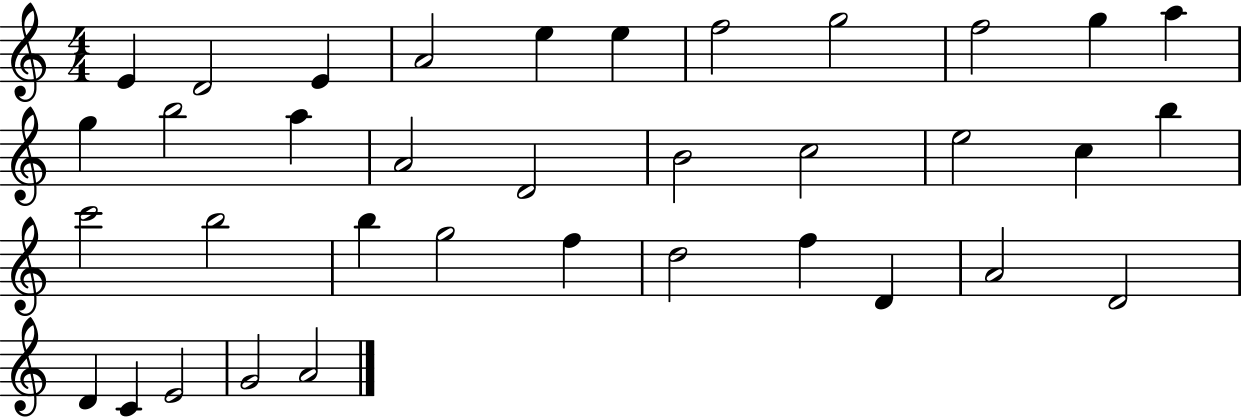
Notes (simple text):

E4/q D4/h E4/q A4/h E5/q E5/q F5/h G5/h F5/h G5/q A5/q G5/q B5/h A5/q A4/h D4/h B4/h C5/h E5/h C5/q B5/q C6/h B5/h B5/q G5/h F5/q D5/h F5/q D4/q A4/h D4/h D4/q C4/q E4/h G4/h A4/h